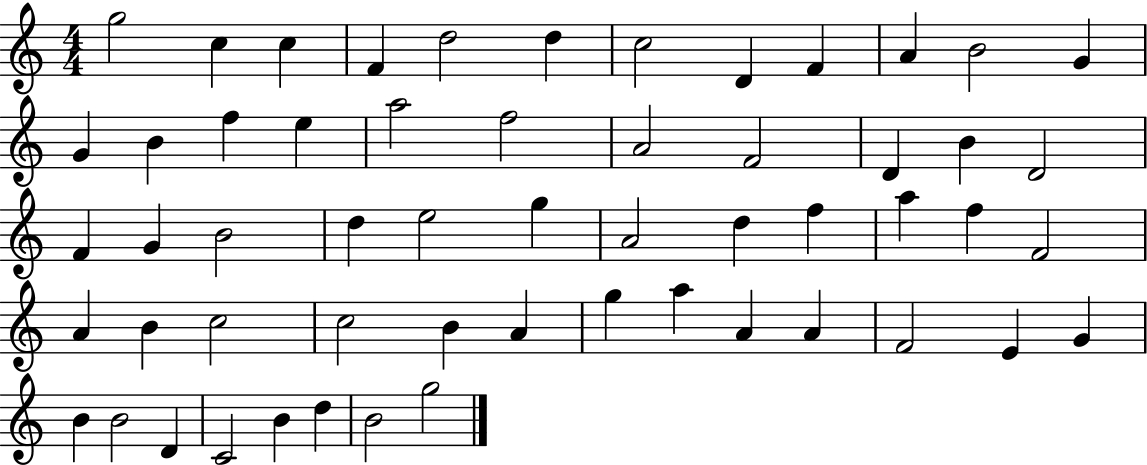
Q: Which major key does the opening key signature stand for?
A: C major